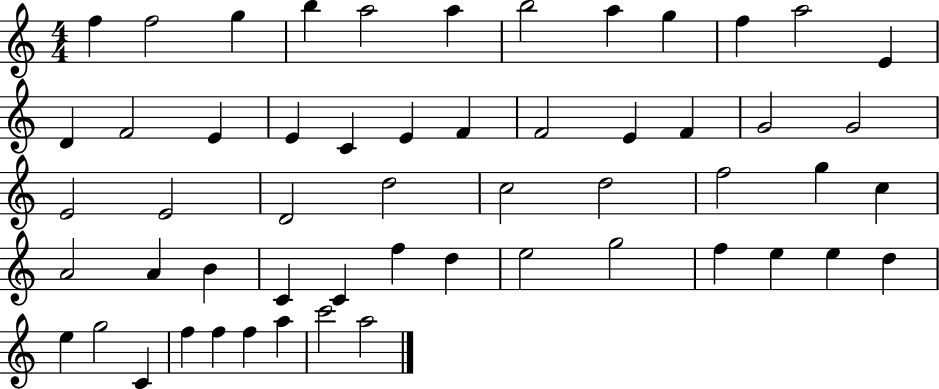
F5/q F5/h G5/q B5/q A5/h A5/q B5/h A5/q G5/q F5/q A5/h E4/q D4/q F4/h E4/q E4/q C4/q E4/q F4/q F4/h E4/q F4/q G4/h G4/h E4/h E4/h D4/h D5/h C5/h D5/h F5/h G5/q C5/q A4/h A4/q B4/q C4/q C4/q F5/q D5/q E5/h G5/h F5/q E5/q E5/q D5/q E5/q G5/h C4/q F5/q F5/q F5/q A5/q C6/h A5/h